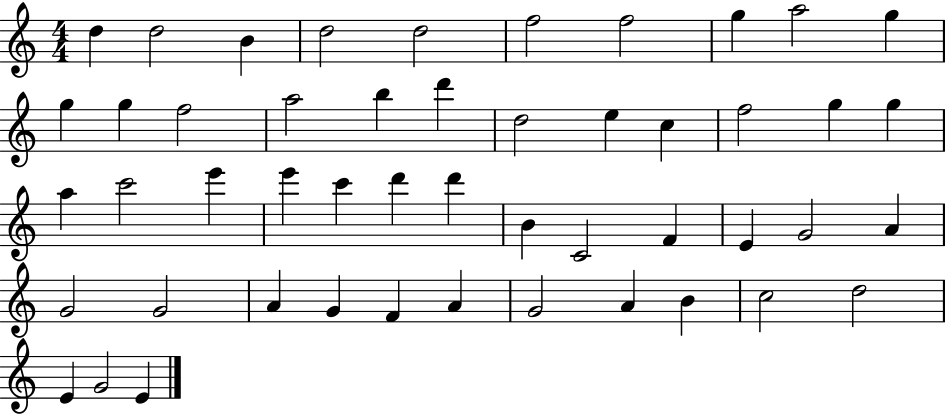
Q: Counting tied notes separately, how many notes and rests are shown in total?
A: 49